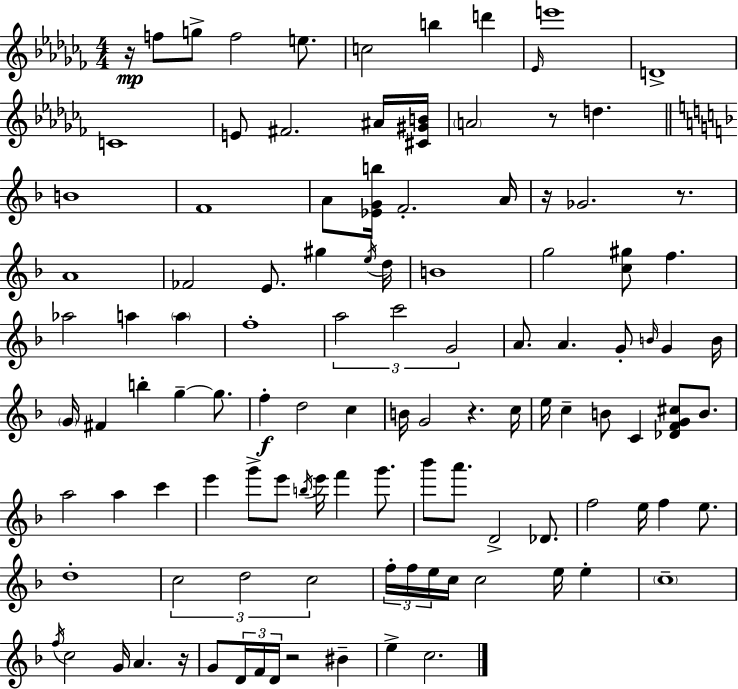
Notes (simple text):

R/s F5/e G5/e F5/h E5/e. C5/h B5/q D6/q {Eb4/s} E6/w D4/w C4/w E4/e F#4/h. A#4/s [C#4,G#4,B4]/s A4/h R/e D5/q. B4/w F4/w A4/e [Eb4,G4,B5]/s F4/h. A4/s R/s Gb4/h. R/e. A4/w Fb4/h E4/e. G#5/q {E5/s} D5/s B4/w G5/h [C5,G#5]/e F5/q. Ab5/h A5/q A5/q F5/w 3(A5/h C6/h G4/h) A4/e. A4/q. G4/e {B4/s} G4/q B4/s G4/s F#4/q B5/q G5/q G5/e. F5/q D5/h C5/q B4/s G4/h R/q. C5/s E5/s C5/q B4/e C4/q [Db4,F4,G4,C#5]/e B4/e. A5/h A5/q C6/q E6/q G6/e E6/e {B5/s} E6/s F6/q G6/e. Bb6/e A6/e. D4/h Db4/e. F5/h E5/s F5/q E5/e. D5/w 3(C5/h D5/h C5/h) 3(F5/s F5/s E5/s) C5/s C5/h E5/s E5/q C5/w {F5/s} C5/h G4/s A4/q. R/s G4/e 3(D4/s F4/s D4/s) R/h B#4/q E5/q C5/h.